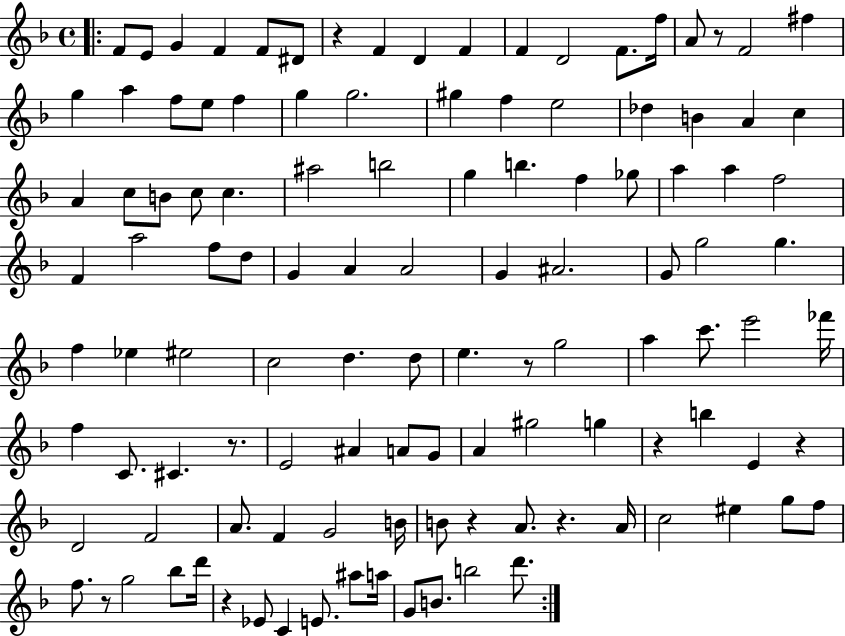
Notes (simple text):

F4/e E4/e G4/q F4/q F4/e D#4/e R/q F4/q D4/q F4/q F4/q D4/h F4/e. F5/s A4/e R/e F4/h F#5/q G5/q A5/q F5/e E5/e F5/q G5/q G5/h. G#5/q F5/q E5/h Db5/q B4/q A4/q C5/q A4/q C5/e B4/e C5/e C5/q. A#5/h B5/h G5/q B5/q. F5/q Gb5/e A5/q A5/q F5/h F4/q A5/h F5/e D5/e G4/q A4/q A4/h G4/q A#4/h. G4/e G5/h G5/q. F5/q Eb5/q E#5/h C5/h D5/q. D5/e E5/q. R/e G5/h A5/q C6/e. E6/h Fb6/s F5/q C4/e. C#4/q. R/e. E4/h A#4/q A4/e G4/e A4/q G#5/h G5/q R/q B5/q E4/q R/q D4/h F4/h A4/e. F4/q G4/h B4/s B4/e R/q A4/e. R/q. A4/s C5/h E#5/q G5/e F5/e F5/e. R/e G5/h Bb5/e D6/s R/q Eb4/e C4/q E4/e. A#5/e A5/s G4/e B4/e. B5/h D6/e.